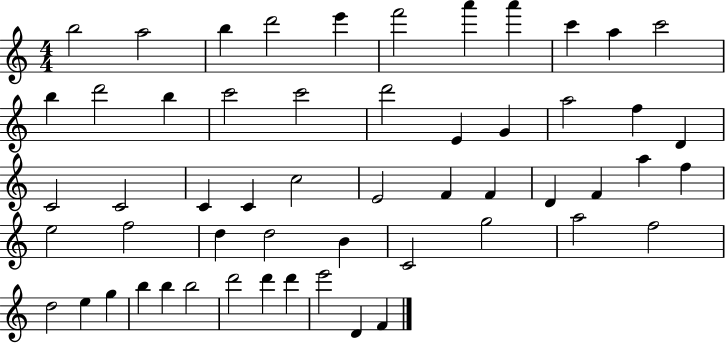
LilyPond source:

{
  \clef treble
  \numericTimeSignature
  \time 4/4
  \key c \major
  b''2 a''2 | b''4 d'''2 e'''4 | f'''2 a'''4 a'''4 | c'''4 a''4 c'''2 | \break b''4 d'''2 b''4 | c'''2 c'''2 | d'''2 e'4 g'4 | a''2 f''4 d'4 | \break c'2 c'2 | c'4 c'4 c''2 | e'2 f'4 f'4 | d'4 f'4 a''4 f''4 | \break e''2 f''2 | d''4 d''2 b'4 | c'2 g''2 | a''2 f''2 | \break d''2 e''4 g''4 | b''4 b''4 b''2 | d'''2 d'''4 d'''4 | e'''2 d'4 f'4 | \break \bar "|."
}